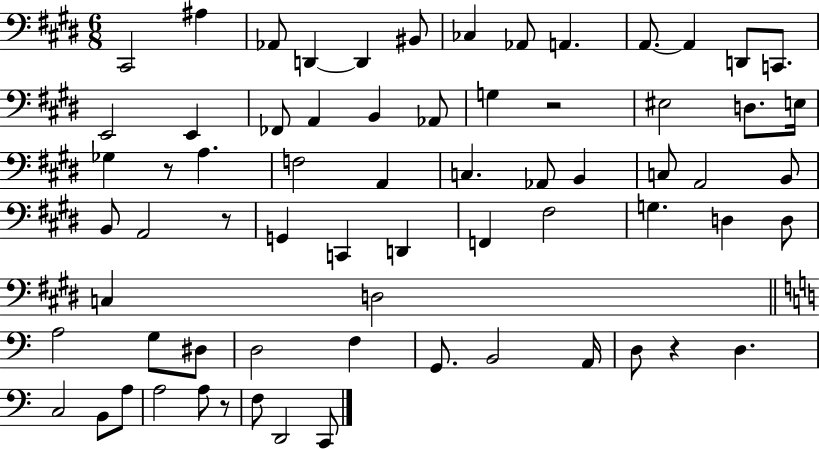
{
  \clef bass
  \numericTimeSignature
  \time 6/8
  \key e \major
  cis,2 ais4 | aes,8 d,4~ d,4 bis,8 | ces4 aes,8 a,4. | a,8.~ a,4 d,8 c,8. | \break e,2 e,4 | fes,8 a,4 b,4 aes,8 | g4 r2 | eis2 d8. e16 | \break ges4 r8 a4. | f2 a,4 | c4. aes,8 b,4 | c8 a,2 b,8 | \break b,8 a,2 r8 | g,4 c,4 d,4 | f,4 fis2 | g4. d4 d8 | \break c4 d2 | \bar "||" \break \key c \major a2 g8 dis8 | d2 f4 | g,8. b,2 a,16 | d8 r4 d4. | \break c2 b,8 a8 | a2 a8 r8 | f8 d,2 c,8 | \bar "|."
}